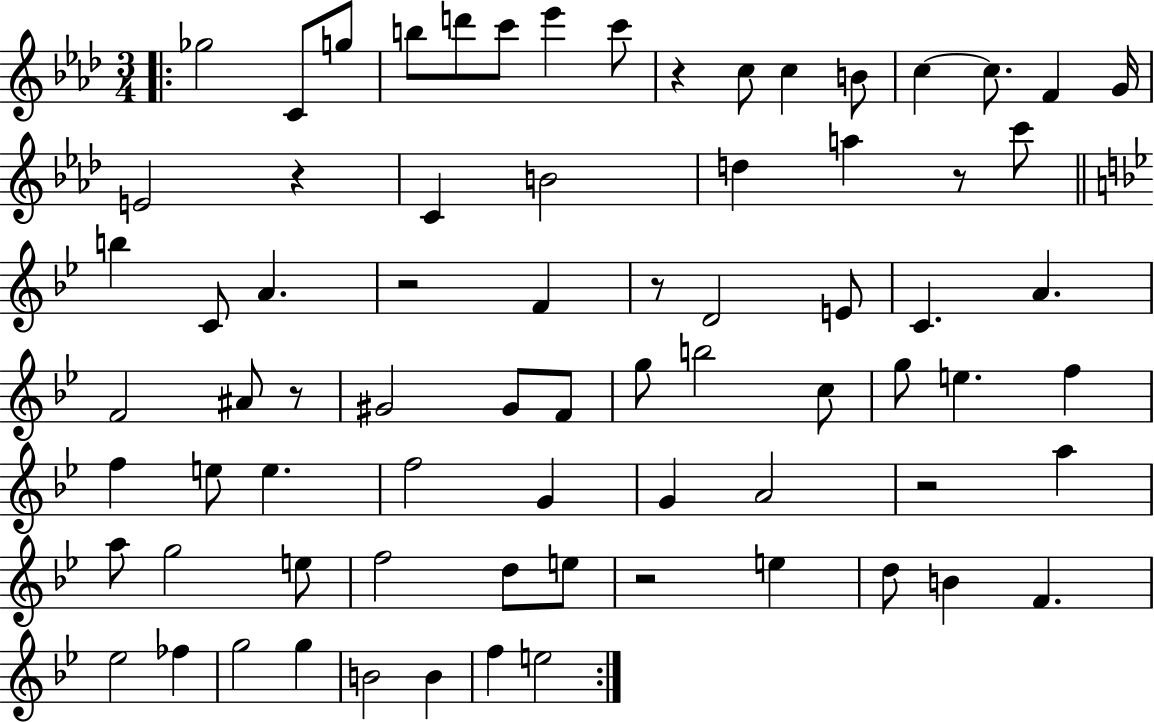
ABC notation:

X:1
T:
M:3/4
L:1/8
K:Ab
|: _g4 C =g | =b =d' c' e'2 c' | z2 c c2 =B | c2- c3/2 F2 G/2 |
=E4 z2 | C2 =B4 | =d2 =a2 z c' ||
K:Gm
=b2 C A3 | z4 F2 | z D4 =E | C3 A3 |
F4 ^A z | ^G4 ^G F | g =b4 c | g =e3 f2 |
f2 =e =e3 | f4 G2 | G2 A4 | z4 a2 |
a g4 =e | f4 d =e | z4 =e2 | d =B2 F3 |
e4 _f2 | g4 g2 | =B4 =B2 | f2 =e4 :|